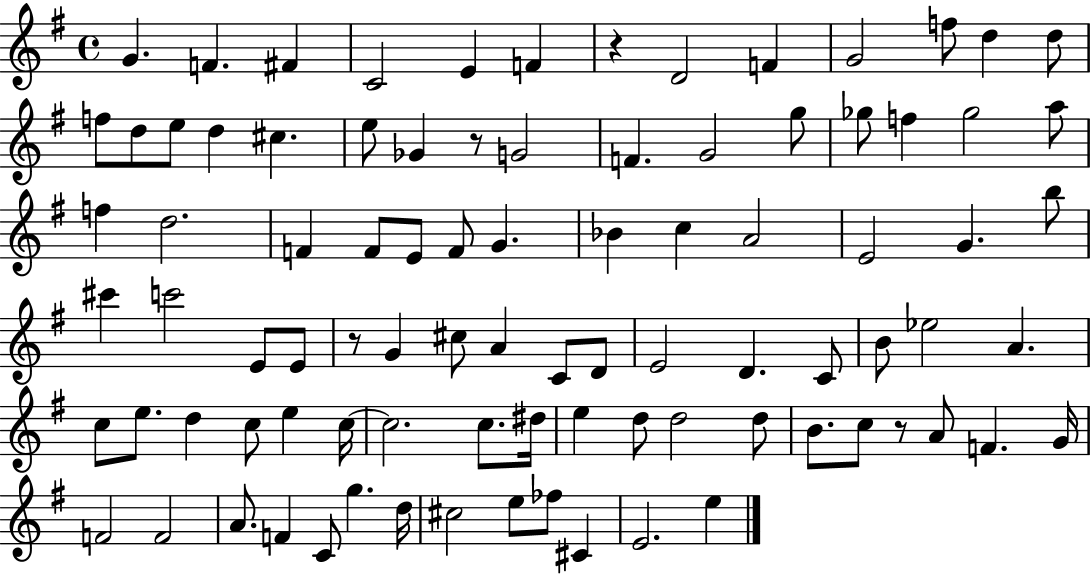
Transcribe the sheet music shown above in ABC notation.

X:1
T:
M:C
L:1/8
K:G
G3 =F3 ^F2 | C4 E2 =F2 | z2 D4 =F2 | G4 =f d2 d |
=f d e d2 ^c3 | e _G2 z =G4 | =F3 G4 g | _g =f2 _g4 a |
=f2 d6 | =F2 =F E =F G3 | _B2 c2 A4 | E4 G3 b |
^c'2 =c'4 E E | z G2 ^c A2 =C D | E4 D3 C | B _e4 A3 |
c e3/2 d2 c e2 c/2- | c6 c3/2 ^d/2 | e2 d d4 d | B3/2 c z A =F3 G/2 |
=F4 =F4 | A3/2 =F2 C g3 d/2 | ^c4 e _f ^C2 | E6 e2 |]